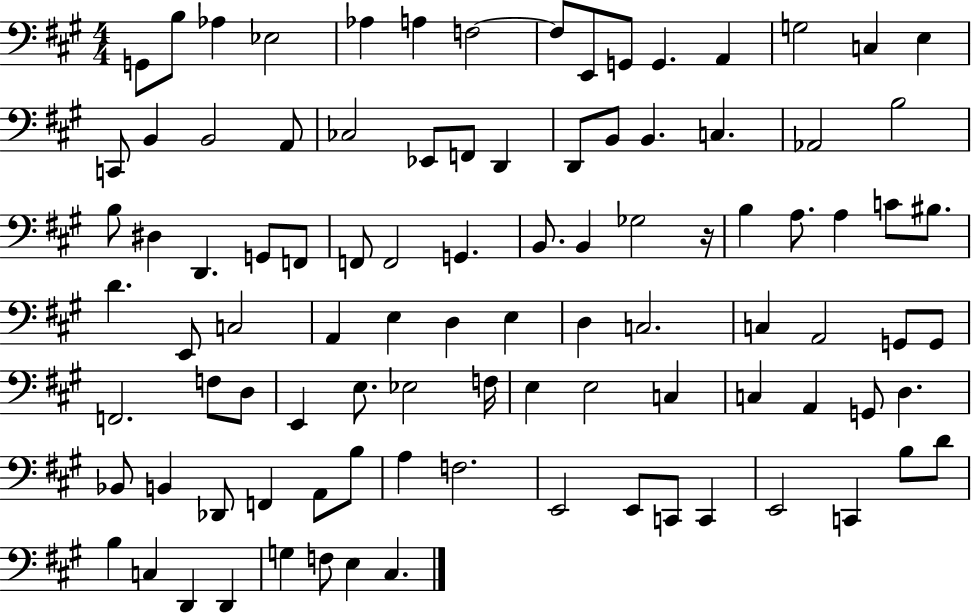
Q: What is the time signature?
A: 4/4